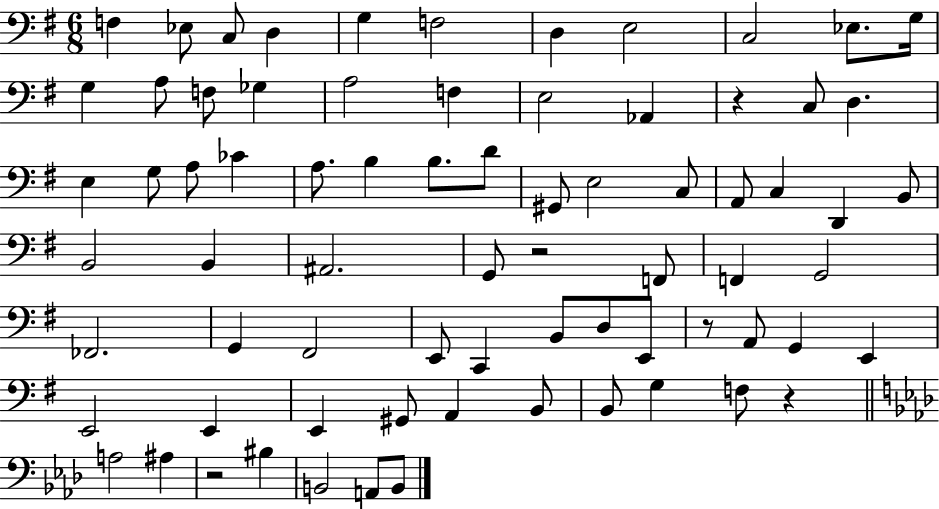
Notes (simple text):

F3/q Eb3/e C3/e D3/q G3/q F3/h D3/q E3/h C3/h Eb3/e. G3/s G3/q A3/e F3/e Gb3/q A3/h F3/q E3/h Ab2/q R/q C3/e D3/q. E3/q G3/e A3/e Cb4/q A3/e. B3/q B3/e. D4/e G#2/e E3/h C3/e A2/e C3/q D2/q B2/e B2/h B2/q A#2/h. G2/e R/h F2/e F2/q G2/h Fb2/h. G2/q F#2/h E2/e C2/q B2/e D3/e E2/e R/e A2/e G2/q E2/q E2/h E2/q E2/q G#2/e A2/q B2/e B2/e G3/q F3/e R/q A3/h A#3/q R/h B#3/q B2/h A2/e B2/e